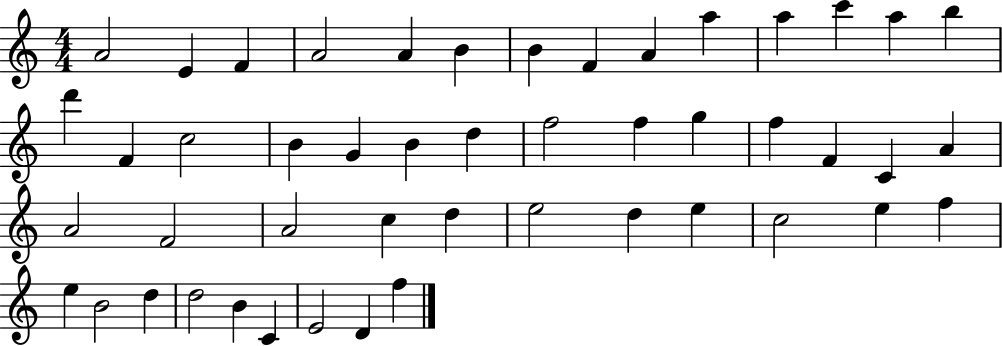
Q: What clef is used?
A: treble